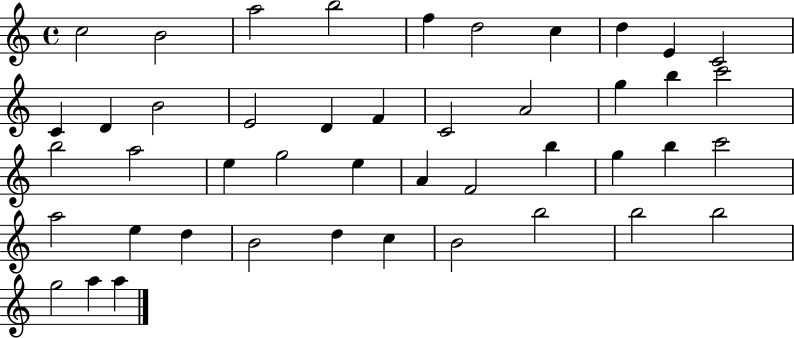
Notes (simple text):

C5/h B4/h A5/h B5/h F5/q D5/h C5/q D5/q E4/q C4/h C4/q D4/q B4/h E4/h D4/q F4/q C4/h A4/h G5/q B5/q C6/h B5/h A5/h E5/q G5/h E5/q A4/q F4/h B5/q G5/q B5/q C6/h A5/h E5/q D5/q B4/h D5/q C5/q B4/h B5/h B5/h B5/h G5/h A5/q A5/q